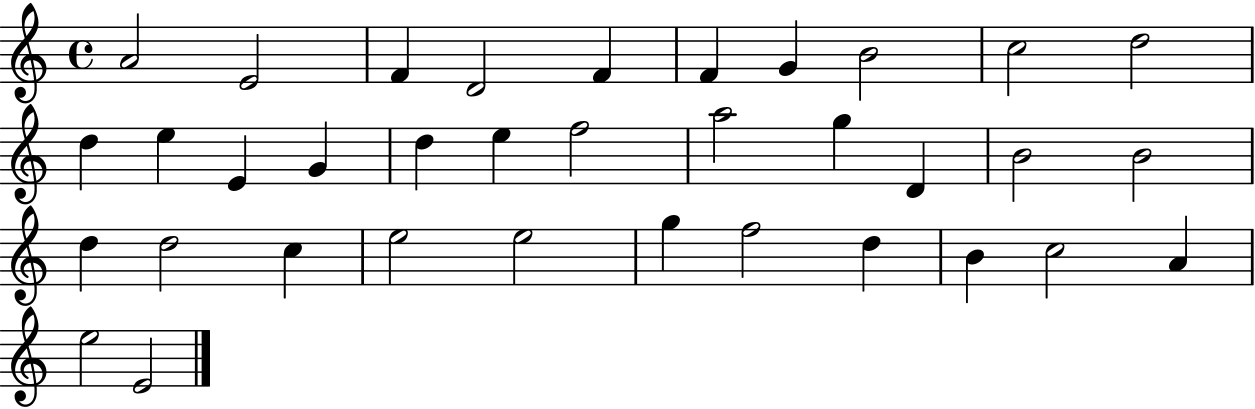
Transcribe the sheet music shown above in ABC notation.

X:1
T:
M:C
L:1/8
K:C
A4 E4 | F2 D4 F2 | F2 G2 B4 | c4 d4 |
d2 e2 E2 G2 | d2 e2 f4 | a4 g2 D2 | B4 B4 |
d2 d4 c2 | e4 e4 | g2 f4 d2 | B2 c4 A2 |
e4 E4 |]